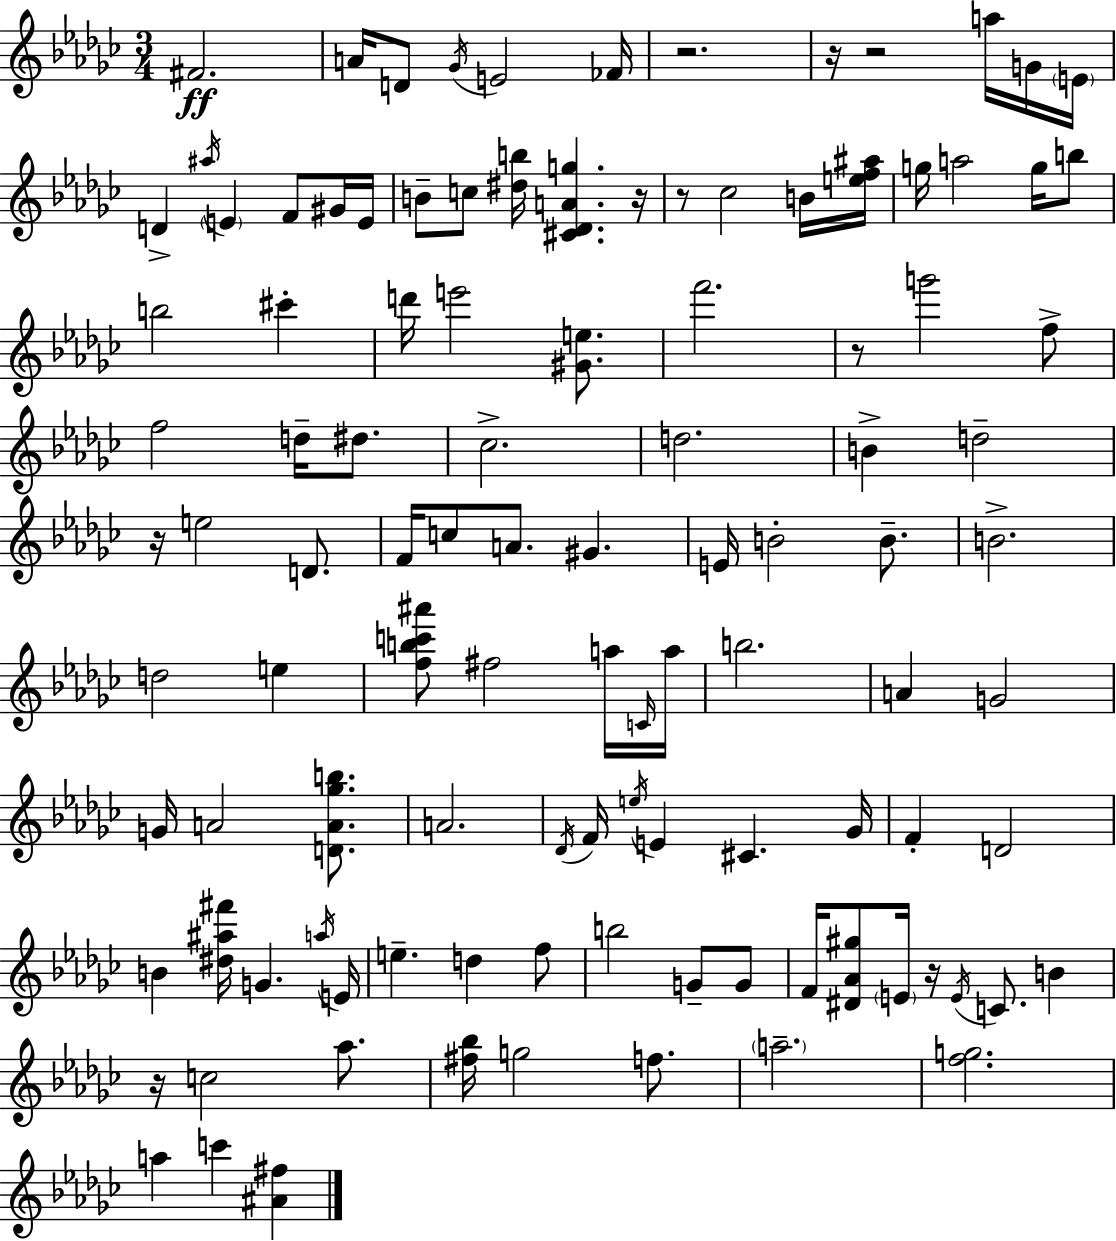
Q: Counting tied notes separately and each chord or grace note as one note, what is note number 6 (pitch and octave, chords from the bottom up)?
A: Fb4